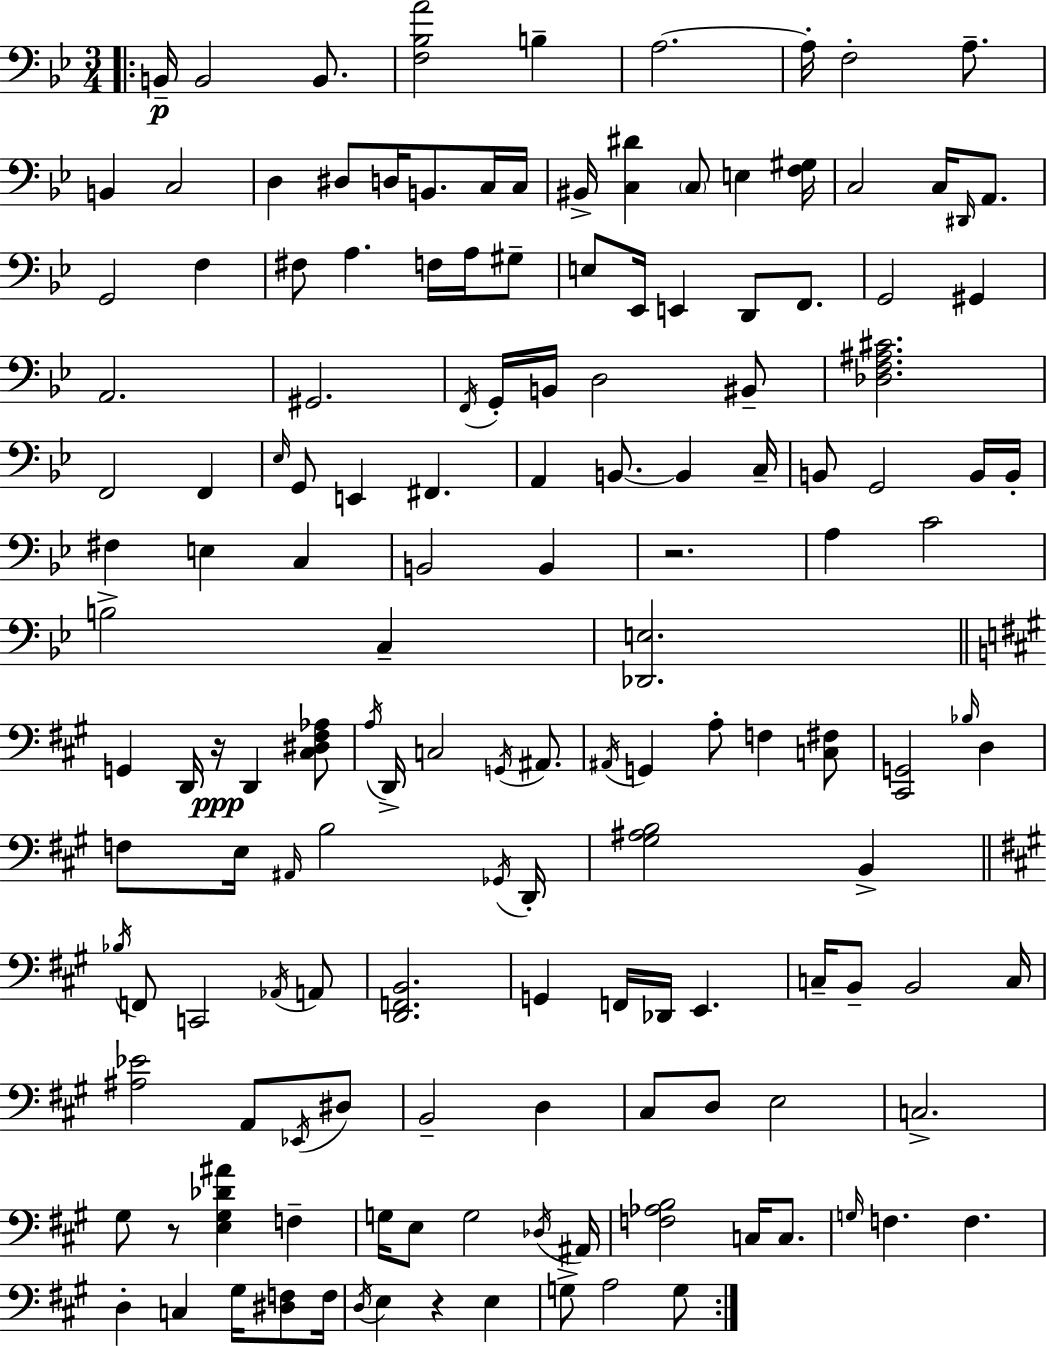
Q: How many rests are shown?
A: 4